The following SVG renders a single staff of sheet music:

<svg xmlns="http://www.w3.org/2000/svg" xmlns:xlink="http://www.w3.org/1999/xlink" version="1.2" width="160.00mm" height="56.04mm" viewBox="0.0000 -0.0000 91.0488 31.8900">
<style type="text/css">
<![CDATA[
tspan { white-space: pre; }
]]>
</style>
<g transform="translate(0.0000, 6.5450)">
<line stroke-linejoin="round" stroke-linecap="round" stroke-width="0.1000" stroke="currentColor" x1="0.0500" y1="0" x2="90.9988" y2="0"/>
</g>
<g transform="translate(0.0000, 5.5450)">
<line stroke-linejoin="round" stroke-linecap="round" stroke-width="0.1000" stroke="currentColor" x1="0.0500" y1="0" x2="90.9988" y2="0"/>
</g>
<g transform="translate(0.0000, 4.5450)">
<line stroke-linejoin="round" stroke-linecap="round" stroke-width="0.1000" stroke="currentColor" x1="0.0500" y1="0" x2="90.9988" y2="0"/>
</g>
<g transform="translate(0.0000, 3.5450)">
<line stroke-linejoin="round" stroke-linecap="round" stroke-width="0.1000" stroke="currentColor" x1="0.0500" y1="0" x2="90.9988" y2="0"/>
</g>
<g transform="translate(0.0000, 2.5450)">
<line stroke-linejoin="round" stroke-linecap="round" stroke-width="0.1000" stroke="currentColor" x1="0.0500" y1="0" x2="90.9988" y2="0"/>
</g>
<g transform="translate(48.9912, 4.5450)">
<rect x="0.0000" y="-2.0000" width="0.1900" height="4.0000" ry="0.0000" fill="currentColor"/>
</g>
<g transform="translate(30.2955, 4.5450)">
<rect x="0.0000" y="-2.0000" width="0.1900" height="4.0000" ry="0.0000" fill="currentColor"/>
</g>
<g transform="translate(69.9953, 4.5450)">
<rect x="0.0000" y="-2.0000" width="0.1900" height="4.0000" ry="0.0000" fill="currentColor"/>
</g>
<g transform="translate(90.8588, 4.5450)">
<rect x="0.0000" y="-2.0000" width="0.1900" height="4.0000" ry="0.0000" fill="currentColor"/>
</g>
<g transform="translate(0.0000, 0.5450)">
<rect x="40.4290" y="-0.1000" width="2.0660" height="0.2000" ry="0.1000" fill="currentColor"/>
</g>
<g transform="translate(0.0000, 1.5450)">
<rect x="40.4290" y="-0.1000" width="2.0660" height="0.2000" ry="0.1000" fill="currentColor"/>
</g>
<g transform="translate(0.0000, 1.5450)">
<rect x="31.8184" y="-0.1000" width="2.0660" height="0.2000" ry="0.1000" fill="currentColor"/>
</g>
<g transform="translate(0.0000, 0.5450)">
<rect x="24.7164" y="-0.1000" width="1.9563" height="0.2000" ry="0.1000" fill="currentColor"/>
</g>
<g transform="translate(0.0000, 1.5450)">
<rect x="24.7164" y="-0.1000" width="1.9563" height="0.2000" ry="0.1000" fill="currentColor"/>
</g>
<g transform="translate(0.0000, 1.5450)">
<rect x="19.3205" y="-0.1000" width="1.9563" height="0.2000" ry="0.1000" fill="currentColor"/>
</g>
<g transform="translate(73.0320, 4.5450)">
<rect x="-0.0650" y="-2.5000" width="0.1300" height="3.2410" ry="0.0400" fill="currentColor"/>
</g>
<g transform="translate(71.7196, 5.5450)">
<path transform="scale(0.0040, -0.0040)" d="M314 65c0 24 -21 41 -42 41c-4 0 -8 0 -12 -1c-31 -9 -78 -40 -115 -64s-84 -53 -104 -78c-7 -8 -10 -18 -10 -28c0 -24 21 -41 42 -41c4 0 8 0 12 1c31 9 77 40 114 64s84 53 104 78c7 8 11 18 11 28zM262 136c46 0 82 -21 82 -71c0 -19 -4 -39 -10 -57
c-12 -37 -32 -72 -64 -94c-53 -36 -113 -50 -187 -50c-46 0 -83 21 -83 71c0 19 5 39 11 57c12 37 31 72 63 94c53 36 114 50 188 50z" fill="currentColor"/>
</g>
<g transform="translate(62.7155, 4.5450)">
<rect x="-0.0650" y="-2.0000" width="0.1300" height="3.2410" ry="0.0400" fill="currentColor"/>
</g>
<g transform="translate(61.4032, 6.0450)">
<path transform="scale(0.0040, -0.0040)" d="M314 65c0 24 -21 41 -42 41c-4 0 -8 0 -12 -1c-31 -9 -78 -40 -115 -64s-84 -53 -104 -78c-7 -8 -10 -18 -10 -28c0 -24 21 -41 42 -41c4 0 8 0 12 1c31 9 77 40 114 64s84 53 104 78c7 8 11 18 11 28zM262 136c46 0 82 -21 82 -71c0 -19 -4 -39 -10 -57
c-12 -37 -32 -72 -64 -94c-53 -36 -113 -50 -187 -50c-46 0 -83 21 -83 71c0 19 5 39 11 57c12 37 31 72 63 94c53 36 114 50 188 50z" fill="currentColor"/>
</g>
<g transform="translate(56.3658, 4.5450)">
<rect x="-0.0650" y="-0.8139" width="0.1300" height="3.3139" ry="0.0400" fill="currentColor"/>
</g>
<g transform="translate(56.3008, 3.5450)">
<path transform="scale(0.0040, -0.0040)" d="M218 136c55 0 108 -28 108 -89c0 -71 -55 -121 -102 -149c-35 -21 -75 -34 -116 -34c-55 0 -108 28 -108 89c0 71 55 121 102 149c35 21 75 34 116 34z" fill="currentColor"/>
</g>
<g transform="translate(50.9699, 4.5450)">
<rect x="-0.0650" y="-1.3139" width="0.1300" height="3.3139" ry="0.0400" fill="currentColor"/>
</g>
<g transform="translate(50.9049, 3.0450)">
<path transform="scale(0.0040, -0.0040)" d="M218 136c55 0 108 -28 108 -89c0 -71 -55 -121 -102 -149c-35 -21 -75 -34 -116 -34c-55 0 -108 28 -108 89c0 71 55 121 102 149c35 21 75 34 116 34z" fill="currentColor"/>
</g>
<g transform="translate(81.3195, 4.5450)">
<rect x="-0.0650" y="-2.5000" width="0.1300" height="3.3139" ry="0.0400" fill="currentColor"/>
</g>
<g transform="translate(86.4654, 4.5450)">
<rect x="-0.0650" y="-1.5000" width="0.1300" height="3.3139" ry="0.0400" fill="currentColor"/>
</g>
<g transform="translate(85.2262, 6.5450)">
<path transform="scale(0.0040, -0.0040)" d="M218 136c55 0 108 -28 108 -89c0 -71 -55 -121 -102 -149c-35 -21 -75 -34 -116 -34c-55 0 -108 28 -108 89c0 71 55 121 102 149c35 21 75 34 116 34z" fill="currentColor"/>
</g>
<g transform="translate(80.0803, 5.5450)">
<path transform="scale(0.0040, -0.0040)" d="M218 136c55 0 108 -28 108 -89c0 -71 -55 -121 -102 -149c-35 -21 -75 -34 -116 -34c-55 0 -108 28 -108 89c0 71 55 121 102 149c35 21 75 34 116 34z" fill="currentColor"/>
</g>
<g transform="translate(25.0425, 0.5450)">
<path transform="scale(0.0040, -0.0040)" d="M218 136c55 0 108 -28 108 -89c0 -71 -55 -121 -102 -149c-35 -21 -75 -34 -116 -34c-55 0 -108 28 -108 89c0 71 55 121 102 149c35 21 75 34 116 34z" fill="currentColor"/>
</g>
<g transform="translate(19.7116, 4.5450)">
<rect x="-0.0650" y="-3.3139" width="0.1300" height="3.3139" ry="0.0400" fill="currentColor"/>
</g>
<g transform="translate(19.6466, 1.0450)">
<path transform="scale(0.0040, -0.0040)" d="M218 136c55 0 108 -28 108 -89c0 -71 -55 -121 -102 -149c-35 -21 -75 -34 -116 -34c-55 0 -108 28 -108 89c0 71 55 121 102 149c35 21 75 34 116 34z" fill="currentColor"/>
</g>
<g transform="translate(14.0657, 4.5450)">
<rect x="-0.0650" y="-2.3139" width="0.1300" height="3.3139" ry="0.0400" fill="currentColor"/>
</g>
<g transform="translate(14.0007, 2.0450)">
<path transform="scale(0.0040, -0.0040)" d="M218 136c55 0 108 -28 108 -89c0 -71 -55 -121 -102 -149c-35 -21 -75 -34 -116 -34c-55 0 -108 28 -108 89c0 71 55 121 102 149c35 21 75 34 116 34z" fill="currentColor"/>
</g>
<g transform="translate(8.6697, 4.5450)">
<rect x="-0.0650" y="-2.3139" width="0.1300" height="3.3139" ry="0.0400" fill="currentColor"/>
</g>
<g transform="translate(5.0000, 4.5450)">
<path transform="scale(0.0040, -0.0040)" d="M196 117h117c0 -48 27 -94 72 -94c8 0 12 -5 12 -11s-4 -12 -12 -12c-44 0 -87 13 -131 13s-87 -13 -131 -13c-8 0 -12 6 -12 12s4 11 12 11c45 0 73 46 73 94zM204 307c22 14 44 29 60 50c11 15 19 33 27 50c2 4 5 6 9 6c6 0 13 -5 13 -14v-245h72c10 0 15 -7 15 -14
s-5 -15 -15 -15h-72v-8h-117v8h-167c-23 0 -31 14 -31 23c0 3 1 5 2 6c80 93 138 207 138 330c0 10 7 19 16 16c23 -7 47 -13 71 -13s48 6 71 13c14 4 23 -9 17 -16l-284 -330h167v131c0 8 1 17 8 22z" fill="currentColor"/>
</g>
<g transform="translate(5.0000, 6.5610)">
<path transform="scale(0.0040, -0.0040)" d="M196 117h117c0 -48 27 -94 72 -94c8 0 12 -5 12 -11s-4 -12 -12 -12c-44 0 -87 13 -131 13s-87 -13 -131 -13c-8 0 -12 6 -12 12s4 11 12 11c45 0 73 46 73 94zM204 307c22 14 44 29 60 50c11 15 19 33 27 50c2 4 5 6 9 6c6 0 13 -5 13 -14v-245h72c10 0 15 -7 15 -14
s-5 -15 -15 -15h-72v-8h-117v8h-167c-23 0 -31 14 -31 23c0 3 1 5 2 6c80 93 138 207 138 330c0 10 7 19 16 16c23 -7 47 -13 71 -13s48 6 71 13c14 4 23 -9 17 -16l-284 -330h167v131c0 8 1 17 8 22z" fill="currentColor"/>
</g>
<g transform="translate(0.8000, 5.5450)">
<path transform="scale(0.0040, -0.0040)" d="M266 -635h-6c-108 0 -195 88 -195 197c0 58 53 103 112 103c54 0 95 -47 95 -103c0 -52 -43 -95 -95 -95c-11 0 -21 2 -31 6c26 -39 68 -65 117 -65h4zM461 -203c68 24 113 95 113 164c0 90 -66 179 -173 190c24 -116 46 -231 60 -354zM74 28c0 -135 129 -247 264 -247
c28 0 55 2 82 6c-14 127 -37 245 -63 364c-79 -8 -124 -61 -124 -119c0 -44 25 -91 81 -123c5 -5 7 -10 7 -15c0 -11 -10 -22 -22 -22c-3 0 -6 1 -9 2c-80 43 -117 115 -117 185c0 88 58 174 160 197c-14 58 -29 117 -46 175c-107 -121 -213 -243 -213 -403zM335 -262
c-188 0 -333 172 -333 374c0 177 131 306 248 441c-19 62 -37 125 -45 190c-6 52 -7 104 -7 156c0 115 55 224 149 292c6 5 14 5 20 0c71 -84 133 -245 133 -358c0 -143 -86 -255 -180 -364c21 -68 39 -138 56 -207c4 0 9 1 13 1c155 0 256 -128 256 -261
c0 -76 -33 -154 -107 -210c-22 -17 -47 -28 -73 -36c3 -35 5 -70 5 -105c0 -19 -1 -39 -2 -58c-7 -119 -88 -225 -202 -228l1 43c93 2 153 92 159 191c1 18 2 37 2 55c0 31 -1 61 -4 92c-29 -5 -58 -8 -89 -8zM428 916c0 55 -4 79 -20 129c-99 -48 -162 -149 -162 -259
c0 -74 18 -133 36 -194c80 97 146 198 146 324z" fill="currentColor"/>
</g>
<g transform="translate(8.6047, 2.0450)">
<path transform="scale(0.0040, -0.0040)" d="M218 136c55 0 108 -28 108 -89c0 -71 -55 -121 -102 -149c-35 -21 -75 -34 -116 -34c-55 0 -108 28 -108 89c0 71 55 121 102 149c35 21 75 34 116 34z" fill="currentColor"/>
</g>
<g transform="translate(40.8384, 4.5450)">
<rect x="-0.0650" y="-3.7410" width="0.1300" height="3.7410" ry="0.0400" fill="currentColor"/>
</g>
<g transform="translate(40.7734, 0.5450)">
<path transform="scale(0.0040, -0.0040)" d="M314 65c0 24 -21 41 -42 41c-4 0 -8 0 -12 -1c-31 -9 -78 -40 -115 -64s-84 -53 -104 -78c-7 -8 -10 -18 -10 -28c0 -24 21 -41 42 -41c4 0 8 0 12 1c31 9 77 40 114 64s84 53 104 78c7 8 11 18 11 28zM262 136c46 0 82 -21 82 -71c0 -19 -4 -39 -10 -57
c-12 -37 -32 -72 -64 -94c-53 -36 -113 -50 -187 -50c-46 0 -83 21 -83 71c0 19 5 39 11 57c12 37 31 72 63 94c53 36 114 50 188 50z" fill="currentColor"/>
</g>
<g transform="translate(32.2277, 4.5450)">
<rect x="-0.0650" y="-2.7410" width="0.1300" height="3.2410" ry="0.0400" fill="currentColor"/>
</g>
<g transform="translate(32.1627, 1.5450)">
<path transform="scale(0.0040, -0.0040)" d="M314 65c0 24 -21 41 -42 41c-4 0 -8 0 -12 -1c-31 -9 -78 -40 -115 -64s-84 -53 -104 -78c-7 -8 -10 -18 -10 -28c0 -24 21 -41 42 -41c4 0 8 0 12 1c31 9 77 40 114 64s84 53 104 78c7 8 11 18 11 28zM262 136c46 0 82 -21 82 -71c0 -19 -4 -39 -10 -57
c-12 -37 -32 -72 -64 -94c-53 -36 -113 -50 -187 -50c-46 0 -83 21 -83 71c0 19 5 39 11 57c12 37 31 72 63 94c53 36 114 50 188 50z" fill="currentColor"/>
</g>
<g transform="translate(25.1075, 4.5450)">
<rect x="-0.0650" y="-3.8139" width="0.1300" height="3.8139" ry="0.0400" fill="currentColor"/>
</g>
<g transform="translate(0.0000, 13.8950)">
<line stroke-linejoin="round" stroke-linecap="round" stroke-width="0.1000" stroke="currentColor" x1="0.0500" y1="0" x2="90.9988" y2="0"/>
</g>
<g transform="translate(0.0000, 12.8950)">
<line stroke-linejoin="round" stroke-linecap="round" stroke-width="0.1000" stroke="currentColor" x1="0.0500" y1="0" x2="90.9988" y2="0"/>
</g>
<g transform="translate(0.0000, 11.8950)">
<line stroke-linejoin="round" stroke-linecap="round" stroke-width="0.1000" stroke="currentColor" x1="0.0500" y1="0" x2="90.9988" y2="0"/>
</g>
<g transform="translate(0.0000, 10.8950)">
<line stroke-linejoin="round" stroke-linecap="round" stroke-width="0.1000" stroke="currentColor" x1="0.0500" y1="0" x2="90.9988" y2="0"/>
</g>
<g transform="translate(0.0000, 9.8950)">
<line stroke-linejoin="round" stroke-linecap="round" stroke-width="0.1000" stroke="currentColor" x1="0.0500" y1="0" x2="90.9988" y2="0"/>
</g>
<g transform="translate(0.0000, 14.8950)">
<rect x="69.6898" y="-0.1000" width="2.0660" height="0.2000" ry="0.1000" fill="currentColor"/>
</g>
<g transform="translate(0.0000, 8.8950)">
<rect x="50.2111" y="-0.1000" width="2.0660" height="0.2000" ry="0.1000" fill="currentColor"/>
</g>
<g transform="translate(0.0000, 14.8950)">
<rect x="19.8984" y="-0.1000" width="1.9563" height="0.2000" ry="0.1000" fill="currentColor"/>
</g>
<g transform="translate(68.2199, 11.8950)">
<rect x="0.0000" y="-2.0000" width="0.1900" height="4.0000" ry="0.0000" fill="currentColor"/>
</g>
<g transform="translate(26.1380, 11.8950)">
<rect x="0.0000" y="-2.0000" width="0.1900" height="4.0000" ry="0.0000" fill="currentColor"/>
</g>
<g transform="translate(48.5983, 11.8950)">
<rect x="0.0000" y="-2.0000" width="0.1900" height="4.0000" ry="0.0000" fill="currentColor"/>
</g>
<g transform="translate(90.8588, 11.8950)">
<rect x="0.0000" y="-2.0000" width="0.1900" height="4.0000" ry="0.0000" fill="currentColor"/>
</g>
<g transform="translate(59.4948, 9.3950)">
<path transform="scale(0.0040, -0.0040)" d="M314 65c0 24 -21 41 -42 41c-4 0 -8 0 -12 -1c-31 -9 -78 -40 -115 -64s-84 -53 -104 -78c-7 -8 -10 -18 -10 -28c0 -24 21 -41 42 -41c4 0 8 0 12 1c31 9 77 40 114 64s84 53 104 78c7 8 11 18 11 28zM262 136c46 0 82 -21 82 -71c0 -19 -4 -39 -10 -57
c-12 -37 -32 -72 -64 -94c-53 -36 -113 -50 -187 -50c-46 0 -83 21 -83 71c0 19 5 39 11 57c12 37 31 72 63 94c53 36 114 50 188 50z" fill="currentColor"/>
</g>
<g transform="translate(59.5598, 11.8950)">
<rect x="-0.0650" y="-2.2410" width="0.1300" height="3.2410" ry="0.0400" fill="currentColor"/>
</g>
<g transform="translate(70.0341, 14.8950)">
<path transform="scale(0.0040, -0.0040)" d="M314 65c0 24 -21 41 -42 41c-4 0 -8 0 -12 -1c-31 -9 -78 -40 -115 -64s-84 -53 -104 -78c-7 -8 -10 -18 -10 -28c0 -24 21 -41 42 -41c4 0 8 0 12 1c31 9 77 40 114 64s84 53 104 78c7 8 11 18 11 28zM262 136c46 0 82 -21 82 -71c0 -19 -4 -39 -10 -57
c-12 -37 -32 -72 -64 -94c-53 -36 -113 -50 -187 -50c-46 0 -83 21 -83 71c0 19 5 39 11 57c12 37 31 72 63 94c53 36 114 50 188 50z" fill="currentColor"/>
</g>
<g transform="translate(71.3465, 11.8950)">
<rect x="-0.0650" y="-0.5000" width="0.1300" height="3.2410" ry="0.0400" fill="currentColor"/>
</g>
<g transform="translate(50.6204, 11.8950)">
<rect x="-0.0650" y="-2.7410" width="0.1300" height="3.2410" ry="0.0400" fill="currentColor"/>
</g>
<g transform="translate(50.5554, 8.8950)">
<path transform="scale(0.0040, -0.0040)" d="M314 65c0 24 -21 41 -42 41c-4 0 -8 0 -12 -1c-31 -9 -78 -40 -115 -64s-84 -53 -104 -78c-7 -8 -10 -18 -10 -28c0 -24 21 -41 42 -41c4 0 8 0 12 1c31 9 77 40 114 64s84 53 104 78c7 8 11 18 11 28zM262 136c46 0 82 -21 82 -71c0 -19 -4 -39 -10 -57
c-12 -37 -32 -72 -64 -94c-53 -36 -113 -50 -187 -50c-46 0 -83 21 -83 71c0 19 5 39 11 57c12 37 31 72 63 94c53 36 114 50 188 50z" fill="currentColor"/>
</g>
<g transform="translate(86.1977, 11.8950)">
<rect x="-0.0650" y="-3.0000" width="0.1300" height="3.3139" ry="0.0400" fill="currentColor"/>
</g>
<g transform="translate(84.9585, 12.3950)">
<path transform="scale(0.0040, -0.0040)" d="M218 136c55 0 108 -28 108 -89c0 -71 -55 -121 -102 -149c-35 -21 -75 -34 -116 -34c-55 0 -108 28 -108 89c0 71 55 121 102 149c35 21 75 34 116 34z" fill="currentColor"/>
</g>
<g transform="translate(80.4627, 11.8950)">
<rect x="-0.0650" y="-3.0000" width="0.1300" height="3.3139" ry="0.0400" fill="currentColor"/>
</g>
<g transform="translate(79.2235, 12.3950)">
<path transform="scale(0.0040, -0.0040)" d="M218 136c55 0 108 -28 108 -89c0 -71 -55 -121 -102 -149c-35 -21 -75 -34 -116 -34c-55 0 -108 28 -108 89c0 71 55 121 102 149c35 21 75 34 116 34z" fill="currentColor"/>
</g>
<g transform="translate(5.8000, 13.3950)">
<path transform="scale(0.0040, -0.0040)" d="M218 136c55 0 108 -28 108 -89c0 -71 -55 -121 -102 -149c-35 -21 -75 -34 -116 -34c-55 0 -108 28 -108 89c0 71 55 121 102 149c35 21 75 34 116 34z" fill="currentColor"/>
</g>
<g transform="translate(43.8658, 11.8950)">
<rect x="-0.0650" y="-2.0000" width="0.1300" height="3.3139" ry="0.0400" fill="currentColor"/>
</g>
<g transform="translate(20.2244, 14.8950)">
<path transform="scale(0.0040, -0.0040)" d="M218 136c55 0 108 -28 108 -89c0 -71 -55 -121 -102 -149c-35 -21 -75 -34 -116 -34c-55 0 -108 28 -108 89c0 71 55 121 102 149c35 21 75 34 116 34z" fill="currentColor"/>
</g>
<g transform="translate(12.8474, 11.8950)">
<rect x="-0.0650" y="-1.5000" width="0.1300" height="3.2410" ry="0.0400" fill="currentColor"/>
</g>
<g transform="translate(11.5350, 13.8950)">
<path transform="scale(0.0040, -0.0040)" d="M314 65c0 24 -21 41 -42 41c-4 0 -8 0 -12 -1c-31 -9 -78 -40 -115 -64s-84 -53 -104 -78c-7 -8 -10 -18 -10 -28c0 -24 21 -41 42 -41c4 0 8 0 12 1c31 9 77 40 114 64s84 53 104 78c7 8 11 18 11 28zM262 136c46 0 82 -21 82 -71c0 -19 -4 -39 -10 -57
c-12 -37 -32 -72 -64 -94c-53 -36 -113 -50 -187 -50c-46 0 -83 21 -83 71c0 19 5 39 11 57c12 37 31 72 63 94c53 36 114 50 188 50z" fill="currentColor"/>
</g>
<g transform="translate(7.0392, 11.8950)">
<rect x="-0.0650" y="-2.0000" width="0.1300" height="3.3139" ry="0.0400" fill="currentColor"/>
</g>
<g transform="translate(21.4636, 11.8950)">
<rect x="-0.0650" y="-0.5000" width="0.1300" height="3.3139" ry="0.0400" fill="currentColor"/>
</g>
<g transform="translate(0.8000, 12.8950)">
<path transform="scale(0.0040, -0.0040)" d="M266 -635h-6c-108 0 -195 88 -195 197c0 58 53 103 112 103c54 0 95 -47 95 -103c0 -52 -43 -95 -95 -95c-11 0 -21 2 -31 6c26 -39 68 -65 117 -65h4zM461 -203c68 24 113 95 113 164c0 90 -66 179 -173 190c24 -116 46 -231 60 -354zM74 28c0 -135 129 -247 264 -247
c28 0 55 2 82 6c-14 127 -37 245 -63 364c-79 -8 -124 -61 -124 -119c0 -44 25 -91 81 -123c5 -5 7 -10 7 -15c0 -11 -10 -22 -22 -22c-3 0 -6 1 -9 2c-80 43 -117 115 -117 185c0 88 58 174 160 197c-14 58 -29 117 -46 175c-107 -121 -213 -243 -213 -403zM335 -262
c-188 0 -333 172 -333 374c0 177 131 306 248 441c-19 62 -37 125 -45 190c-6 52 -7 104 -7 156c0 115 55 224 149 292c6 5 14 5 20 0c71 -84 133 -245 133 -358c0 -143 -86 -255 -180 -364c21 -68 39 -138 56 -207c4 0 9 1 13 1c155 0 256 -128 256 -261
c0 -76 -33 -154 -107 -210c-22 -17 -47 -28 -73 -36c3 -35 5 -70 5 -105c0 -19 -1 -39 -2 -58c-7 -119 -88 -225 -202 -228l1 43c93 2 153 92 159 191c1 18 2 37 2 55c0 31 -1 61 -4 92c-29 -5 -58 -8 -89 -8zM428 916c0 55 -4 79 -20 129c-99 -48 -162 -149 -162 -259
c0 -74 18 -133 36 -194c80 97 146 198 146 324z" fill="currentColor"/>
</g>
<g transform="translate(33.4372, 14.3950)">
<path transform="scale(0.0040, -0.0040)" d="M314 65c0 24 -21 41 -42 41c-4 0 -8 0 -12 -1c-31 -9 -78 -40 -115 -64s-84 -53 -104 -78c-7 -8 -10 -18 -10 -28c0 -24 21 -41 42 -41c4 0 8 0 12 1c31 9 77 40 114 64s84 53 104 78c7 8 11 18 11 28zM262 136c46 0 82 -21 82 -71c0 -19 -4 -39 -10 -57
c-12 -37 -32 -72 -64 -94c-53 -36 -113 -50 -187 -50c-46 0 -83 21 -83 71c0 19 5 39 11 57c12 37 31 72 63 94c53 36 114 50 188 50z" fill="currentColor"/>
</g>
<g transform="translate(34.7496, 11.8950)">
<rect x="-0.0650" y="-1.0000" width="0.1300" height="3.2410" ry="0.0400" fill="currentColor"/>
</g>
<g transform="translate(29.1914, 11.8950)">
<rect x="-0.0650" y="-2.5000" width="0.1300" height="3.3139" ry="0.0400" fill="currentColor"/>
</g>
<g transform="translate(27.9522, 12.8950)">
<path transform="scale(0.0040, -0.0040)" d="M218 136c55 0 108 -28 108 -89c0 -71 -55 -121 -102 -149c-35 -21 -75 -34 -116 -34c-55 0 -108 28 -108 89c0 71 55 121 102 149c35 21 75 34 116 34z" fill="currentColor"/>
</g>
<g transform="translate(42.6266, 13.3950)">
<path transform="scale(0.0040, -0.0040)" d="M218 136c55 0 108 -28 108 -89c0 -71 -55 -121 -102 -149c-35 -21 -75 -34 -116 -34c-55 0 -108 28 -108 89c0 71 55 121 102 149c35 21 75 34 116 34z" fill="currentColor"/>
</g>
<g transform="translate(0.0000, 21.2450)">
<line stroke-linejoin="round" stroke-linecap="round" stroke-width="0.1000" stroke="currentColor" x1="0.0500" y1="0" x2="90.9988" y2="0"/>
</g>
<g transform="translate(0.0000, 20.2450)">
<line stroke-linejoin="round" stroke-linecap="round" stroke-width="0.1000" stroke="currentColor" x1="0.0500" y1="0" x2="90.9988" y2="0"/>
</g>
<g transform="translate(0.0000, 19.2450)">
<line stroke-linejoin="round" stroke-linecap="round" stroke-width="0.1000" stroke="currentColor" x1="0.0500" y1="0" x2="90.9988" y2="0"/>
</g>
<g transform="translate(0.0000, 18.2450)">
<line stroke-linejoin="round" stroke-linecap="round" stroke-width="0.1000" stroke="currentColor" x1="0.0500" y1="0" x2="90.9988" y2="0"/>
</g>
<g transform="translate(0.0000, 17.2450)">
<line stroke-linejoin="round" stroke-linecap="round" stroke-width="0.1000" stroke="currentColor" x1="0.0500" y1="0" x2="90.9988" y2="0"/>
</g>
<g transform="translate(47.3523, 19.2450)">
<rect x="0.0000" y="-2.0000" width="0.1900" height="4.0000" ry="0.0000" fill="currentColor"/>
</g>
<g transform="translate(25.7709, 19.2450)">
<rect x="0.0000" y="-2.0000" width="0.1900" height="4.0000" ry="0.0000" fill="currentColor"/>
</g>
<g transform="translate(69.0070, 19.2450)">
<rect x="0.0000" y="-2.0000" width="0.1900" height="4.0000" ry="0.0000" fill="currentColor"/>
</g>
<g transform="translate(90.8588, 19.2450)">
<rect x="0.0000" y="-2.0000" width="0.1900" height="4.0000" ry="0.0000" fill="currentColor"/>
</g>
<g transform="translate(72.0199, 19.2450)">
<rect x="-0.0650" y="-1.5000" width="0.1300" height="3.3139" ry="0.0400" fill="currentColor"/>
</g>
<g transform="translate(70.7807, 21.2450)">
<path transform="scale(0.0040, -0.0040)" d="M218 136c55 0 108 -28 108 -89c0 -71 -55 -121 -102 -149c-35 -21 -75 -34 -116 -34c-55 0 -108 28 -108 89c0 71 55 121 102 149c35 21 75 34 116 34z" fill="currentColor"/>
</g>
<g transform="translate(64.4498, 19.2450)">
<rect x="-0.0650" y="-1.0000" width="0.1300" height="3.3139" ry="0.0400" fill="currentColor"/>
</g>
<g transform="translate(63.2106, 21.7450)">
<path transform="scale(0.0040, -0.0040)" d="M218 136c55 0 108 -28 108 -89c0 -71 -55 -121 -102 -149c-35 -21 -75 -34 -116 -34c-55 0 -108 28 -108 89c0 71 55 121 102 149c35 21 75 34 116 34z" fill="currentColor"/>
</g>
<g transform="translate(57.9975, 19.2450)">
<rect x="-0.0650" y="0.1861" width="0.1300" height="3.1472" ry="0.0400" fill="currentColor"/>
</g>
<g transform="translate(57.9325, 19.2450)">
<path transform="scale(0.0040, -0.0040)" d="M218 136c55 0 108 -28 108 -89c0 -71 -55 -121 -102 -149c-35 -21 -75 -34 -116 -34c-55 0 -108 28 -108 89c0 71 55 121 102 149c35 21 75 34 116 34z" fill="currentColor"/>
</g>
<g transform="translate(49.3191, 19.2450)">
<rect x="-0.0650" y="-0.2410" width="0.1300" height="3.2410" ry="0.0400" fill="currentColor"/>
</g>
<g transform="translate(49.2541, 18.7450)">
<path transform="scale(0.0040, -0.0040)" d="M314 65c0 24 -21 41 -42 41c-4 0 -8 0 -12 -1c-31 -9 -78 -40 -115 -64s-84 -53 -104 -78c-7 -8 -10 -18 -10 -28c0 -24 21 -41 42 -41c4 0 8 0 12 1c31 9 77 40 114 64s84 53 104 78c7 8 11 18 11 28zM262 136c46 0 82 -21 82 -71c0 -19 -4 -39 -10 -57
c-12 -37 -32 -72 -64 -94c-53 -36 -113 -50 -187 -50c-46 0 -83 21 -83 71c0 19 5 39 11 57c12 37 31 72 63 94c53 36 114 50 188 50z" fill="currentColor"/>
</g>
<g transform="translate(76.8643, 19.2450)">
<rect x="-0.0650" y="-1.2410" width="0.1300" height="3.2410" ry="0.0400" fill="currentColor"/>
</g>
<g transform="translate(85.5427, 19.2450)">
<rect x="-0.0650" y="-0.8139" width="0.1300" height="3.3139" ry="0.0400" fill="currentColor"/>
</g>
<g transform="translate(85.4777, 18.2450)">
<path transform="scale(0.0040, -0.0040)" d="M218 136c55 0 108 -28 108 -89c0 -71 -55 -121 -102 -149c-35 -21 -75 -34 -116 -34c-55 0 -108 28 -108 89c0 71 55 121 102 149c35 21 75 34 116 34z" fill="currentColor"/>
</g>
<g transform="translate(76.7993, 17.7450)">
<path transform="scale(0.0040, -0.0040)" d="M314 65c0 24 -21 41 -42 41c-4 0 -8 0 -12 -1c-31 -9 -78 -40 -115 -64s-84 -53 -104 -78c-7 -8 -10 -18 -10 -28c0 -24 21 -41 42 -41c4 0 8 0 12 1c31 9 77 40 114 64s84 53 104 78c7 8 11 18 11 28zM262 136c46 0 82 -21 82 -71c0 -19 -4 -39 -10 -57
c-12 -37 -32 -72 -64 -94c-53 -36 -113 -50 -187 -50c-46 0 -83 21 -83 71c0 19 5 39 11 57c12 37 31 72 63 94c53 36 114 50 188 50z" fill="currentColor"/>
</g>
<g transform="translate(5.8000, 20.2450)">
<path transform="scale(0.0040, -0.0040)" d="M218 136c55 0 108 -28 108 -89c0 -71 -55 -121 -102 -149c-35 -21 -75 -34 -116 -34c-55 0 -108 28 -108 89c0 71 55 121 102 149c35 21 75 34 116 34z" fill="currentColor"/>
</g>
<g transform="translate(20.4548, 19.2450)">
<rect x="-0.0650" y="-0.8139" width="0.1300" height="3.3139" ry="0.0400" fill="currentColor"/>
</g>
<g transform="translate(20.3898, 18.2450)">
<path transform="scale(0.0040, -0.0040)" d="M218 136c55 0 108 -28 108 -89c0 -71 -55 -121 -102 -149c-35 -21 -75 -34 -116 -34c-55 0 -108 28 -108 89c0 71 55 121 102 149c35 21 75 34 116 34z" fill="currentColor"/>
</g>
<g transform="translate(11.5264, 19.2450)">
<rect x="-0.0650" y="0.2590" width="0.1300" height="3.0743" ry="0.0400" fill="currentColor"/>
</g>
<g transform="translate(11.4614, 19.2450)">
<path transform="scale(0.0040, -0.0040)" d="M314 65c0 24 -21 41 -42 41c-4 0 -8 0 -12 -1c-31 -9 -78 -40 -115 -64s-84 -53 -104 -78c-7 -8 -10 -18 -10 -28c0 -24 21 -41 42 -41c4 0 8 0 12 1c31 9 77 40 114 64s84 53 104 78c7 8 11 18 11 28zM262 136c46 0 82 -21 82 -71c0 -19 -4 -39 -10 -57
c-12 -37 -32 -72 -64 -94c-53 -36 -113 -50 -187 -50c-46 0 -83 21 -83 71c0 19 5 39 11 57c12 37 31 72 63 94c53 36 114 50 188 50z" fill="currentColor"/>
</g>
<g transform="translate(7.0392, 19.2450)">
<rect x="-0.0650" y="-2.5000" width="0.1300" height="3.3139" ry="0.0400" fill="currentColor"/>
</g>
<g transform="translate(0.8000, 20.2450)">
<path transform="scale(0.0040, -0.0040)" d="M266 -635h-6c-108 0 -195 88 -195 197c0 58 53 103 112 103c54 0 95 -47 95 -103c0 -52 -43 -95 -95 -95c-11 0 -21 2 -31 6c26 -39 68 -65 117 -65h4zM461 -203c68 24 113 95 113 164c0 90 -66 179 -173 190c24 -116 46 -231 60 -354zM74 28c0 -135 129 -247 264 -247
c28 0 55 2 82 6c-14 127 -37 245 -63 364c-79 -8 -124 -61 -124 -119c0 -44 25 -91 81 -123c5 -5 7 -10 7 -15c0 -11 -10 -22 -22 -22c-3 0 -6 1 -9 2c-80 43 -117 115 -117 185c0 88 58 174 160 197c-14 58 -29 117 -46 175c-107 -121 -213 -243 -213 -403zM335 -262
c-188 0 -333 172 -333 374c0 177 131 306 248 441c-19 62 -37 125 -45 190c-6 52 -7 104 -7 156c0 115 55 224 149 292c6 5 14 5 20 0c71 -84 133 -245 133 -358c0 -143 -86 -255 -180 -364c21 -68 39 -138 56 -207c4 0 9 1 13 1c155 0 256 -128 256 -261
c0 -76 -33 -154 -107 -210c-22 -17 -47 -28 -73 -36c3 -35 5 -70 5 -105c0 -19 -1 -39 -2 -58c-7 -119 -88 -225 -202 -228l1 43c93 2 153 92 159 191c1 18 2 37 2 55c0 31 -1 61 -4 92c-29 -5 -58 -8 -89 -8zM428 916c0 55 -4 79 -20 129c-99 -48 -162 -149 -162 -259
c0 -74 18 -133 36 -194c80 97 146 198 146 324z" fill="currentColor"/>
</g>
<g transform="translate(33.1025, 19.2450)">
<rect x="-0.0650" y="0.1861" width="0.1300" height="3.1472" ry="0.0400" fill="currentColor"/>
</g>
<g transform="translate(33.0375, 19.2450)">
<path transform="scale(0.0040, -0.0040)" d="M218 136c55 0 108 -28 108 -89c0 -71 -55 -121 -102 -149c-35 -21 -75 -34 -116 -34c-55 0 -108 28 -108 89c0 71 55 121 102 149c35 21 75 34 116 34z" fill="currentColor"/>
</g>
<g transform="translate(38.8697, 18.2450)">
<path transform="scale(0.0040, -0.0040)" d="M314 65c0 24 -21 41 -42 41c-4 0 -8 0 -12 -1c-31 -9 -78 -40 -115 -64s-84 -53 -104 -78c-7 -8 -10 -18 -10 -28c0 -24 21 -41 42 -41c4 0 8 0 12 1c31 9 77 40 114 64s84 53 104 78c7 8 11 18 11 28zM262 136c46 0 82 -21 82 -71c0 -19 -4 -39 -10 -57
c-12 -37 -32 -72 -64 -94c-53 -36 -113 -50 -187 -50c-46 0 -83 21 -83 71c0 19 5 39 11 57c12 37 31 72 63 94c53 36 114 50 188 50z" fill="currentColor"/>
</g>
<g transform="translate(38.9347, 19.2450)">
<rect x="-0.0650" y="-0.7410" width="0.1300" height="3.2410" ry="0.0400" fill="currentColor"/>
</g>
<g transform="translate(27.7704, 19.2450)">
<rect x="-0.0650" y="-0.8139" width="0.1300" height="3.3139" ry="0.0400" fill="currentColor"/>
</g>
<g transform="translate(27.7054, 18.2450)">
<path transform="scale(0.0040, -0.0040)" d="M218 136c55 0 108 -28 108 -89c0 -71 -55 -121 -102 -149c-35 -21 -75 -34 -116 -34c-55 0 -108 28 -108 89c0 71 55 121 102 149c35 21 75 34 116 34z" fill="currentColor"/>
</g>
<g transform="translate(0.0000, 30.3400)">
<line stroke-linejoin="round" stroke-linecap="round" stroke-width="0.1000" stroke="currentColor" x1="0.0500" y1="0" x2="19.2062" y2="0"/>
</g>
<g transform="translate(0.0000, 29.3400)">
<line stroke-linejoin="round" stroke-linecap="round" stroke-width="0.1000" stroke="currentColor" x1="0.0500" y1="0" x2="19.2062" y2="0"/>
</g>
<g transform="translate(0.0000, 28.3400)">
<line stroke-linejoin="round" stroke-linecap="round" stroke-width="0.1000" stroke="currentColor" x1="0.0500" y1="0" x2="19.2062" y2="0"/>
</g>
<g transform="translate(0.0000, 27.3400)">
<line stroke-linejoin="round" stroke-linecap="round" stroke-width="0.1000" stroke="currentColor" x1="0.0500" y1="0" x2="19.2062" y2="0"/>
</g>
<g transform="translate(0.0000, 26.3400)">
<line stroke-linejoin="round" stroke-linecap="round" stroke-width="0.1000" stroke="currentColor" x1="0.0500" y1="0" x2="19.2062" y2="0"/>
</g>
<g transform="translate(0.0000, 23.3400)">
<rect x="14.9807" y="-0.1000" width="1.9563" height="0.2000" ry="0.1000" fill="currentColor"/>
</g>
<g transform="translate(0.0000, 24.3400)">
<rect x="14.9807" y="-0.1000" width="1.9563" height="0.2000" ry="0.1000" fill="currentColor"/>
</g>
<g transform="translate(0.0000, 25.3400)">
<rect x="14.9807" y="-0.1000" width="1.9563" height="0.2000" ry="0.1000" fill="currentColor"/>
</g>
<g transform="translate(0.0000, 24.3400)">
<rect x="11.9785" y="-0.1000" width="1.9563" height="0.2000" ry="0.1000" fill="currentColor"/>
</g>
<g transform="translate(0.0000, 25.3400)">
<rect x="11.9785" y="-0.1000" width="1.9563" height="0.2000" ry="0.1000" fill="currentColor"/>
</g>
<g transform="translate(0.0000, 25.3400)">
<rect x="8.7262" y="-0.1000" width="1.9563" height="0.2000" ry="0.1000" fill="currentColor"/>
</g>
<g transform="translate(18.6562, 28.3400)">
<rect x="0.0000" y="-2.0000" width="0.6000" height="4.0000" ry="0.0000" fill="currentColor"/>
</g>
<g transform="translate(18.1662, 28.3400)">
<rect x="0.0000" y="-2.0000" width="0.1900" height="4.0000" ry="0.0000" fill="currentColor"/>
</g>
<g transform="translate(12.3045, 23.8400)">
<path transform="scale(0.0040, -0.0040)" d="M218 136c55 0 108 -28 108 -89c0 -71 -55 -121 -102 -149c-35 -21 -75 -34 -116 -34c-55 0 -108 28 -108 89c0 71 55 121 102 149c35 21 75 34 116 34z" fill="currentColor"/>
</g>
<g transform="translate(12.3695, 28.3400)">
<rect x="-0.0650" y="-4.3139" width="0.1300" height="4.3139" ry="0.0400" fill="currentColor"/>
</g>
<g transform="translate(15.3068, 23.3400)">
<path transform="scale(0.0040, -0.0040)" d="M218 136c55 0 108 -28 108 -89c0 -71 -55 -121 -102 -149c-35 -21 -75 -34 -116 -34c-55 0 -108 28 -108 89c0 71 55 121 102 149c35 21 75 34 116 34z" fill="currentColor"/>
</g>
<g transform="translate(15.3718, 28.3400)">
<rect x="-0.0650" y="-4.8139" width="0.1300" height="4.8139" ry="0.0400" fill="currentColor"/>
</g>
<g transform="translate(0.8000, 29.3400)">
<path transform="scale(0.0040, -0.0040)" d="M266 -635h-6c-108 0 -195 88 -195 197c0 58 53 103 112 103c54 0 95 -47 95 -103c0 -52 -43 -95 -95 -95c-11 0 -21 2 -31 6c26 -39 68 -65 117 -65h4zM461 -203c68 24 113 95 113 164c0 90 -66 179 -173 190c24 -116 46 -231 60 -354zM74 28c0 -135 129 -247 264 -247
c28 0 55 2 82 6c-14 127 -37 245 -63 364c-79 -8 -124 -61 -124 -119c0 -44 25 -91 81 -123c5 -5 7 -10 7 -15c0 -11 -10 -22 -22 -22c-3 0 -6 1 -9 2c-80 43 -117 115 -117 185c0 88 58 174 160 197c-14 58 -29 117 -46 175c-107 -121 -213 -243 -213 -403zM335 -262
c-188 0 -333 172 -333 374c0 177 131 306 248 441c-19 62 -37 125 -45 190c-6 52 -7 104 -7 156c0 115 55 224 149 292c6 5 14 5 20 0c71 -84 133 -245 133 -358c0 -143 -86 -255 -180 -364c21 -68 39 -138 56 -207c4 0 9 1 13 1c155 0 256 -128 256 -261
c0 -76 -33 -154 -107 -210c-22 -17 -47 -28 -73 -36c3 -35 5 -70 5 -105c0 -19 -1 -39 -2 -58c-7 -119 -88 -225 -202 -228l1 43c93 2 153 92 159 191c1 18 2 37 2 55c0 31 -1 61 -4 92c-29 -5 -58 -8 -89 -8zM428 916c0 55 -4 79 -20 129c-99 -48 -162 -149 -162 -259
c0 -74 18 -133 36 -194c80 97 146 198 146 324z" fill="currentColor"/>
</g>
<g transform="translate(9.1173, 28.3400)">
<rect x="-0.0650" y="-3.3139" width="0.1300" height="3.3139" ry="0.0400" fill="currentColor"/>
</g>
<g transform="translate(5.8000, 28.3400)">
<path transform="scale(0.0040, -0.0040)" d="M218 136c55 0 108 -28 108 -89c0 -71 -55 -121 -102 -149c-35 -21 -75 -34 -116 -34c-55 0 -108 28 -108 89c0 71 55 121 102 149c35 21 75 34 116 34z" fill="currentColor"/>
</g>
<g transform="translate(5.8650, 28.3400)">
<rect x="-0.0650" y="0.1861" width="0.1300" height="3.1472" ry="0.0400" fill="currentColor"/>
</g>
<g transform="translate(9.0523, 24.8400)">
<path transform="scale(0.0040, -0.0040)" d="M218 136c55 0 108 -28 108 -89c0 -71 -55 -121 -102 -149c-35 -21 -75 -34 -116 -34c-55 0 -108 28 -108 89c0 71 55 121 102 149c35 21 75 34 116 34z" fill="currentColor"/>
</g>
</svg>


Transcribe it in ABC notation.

X:1
T:
M:4/4
L:1/8
K:C
g2 g2 b2 c'2 | a4 c'4 | e2 d2 F4 | G4 G2 E2 |
F2 E4 C2 | G2 D4 F2 | a4 g4 | C4 A2 A2 |
G2 B4 d2 | d2 B2 d4 | c4 B2 D2 | E2 e4 d2 |
B2 b2 d'2 e'2 |]